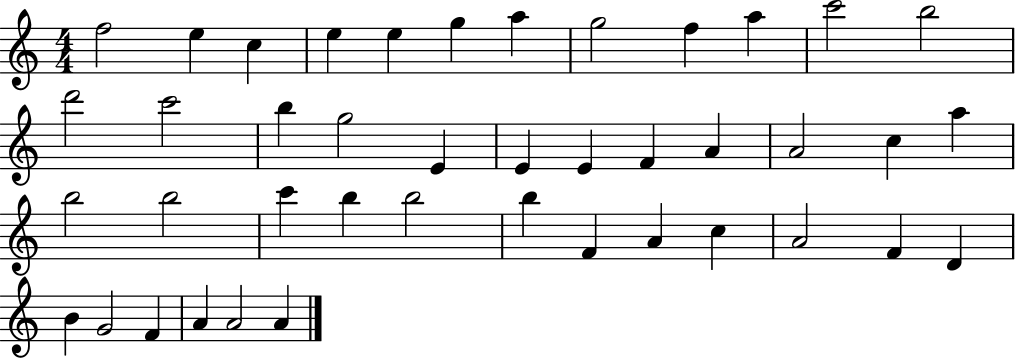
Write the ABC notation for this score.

X:1
T:
M:4/4
L:1/8
K:C
f4 e2 c2 | e2 e2 g2 a2 | g4 f2 a2 | c'4 b4 |
d'4 c'4 | b2 g4 E2 | E2 E2 F2 A2 | A4 c2 a2 |
b4 b4 | c'2 b2 b4 | b2 F2 A2 c2 | A4 F2 D2 |
B2 G4 F2 | A2 A4 A2 |]